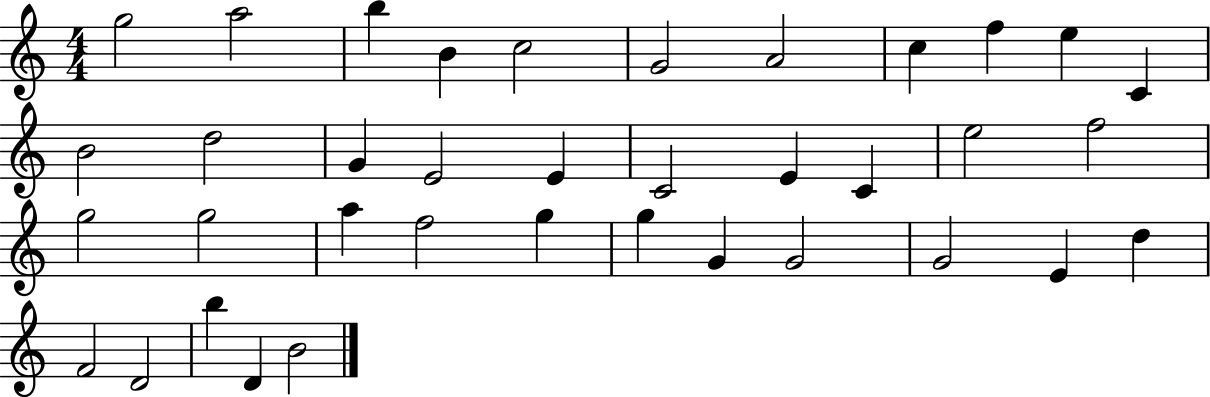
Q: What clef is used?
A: treble